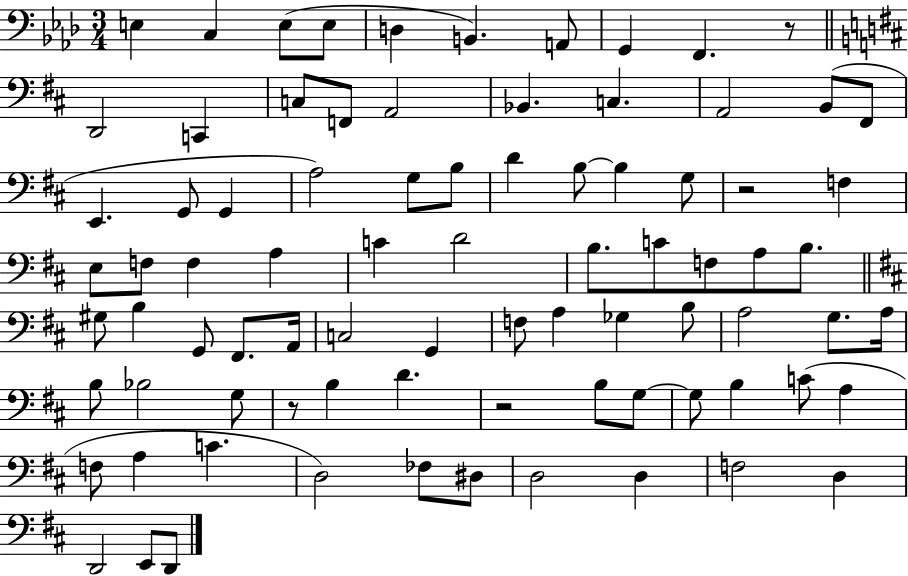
{
  \clef bass
  \numericTimeSignature
  \time 3/4
  \key aes \major
  e4 c4 e8( e8 | d4 b,4.) a,8 | g,4 f,4. r8 | \bar "||" \break \key d \major d,2 c,4 | c8 f,8 a,2 | bes,4. c4. | a,2 b,8( fis,8 | \break e,4. g,8 g,4 | a2) g8 b8 | d'4 b8~ b4 g8 | r2 f4 | \break e8 f8 f4 a4 | c'4 d'2 | b8. c'8 f8 a8 b8. | \bar "||" \break \key b \minor gis8 b4 g,8 fis,8. a,16 | c2 g,4 | f8 a4 ges4 b8 | a2 g8. a16 | \break b8 bes2 g8 | r8 b4 d'4. | r2 b8 g8~ | g8 b4 c'8( a4 | \break f8 a4 c'4. | d2) fes8 dis8 | d2 d4 | f2 d4 | \break d,2 e,8 d,8 | \bar "|."
}